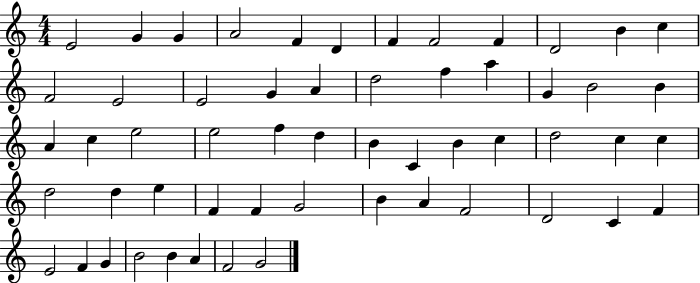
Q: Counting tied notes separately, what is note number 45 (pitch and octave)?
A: F4